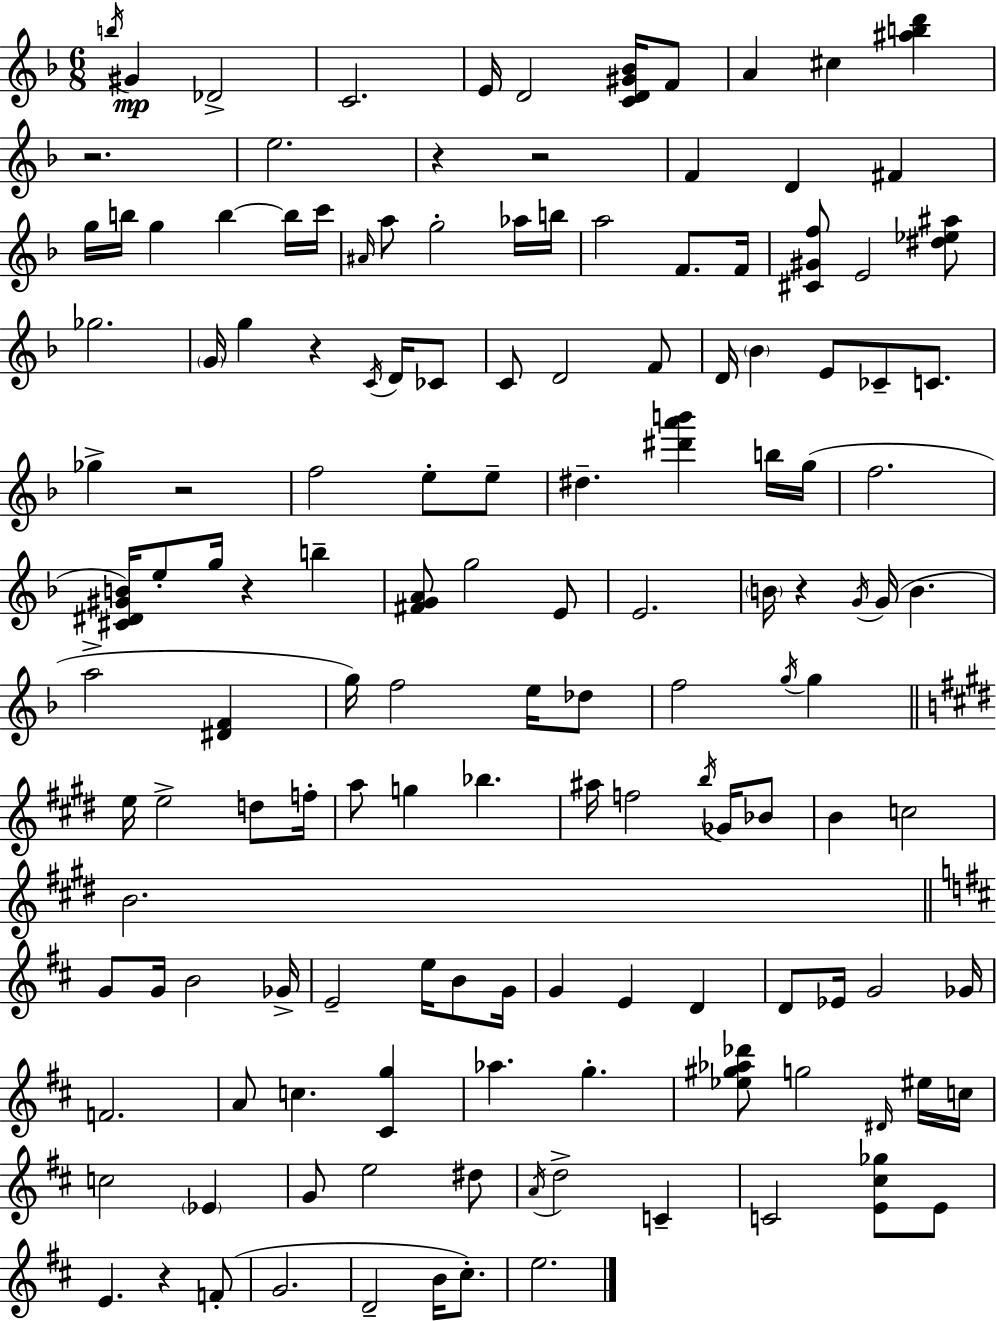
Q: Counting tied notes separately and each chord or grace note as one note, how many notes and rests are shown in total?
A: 143